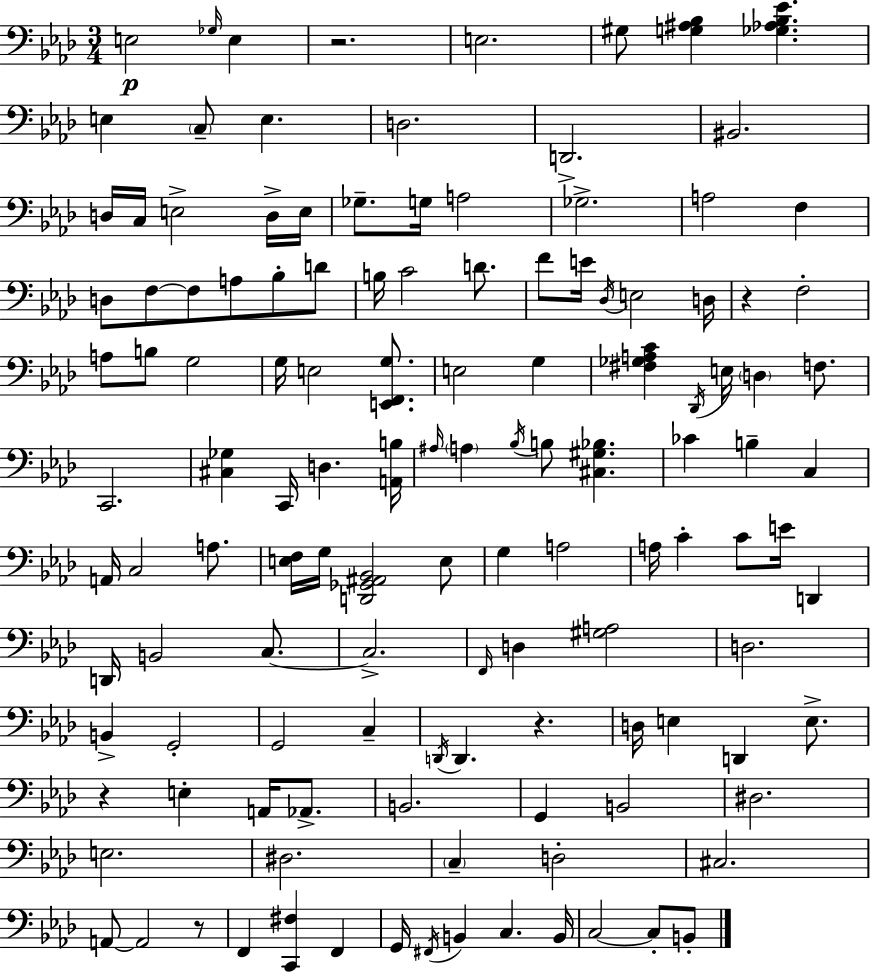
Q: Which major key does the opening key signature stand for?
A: Ab major